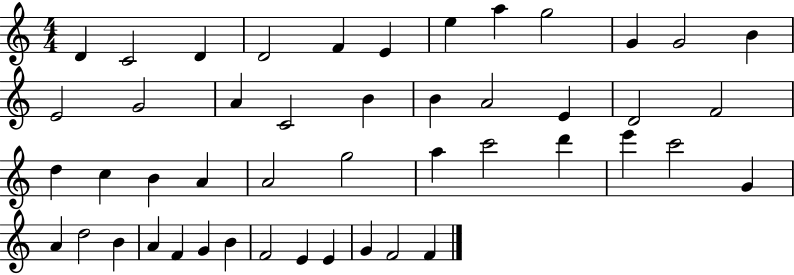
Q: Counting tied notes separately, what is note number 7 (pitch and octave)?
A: E5